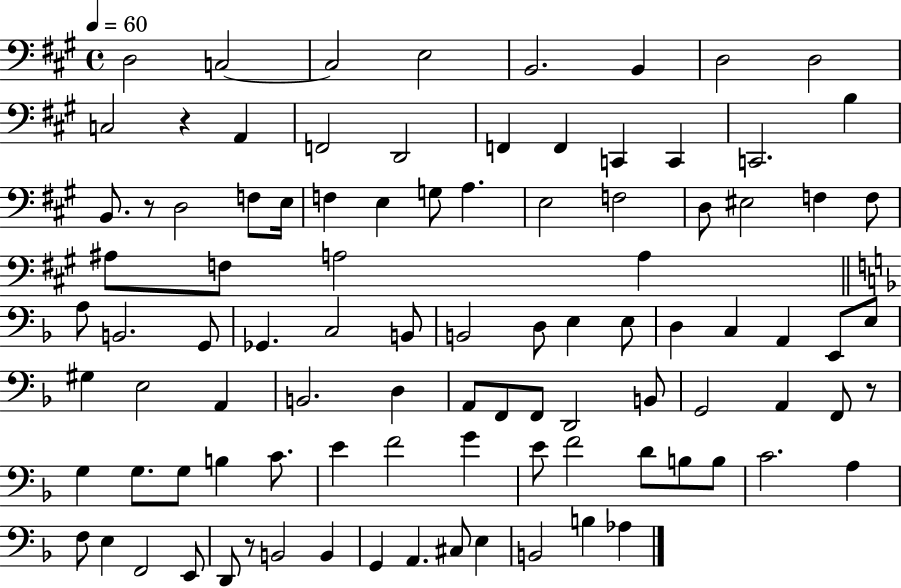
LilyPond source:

{
  \clef bass
  \time 4/4
  \defaultTimeSignature
  \key a \major
  \tempo 4 = 60
  d2 c2~ | c2 e2 | b,2. b,4 | d2 d2 | \break c2 r4 a,4 | f,2 d,2 | f,4 f,4 c,4 c,4 | c,2. b4 | \break b,8. r8 d2 f8 e16 | f4 e4 g8 a4. | e2 f2 | d8 eis2 f4 f8 | \break ais8 f8 a2 a4 | \bar "||" \break \key d \minor a8 b,2. g,8 | ges,4. c2 b,8 | b,2 d8 e4 e8 | d4 c4 a,4 e,8 e8 | \break gis4 e2 a,4 | b,2. d4 | a,8 f,8 f,8 d,2 b,8 | g,2 a,4 f,8 r8 | \break g4 g8. g8 b4 c'8. | e'4 f'2 g'4 | e'8 f'2 d'8 b8 b8 | c'2. a4 | \break f8 e4 f,2 e,8 | d,8 r8 b,2 b,4 | g,4 a,4. cis8 e4 | b,2 b4 aes4 | \break \bar "|."
}